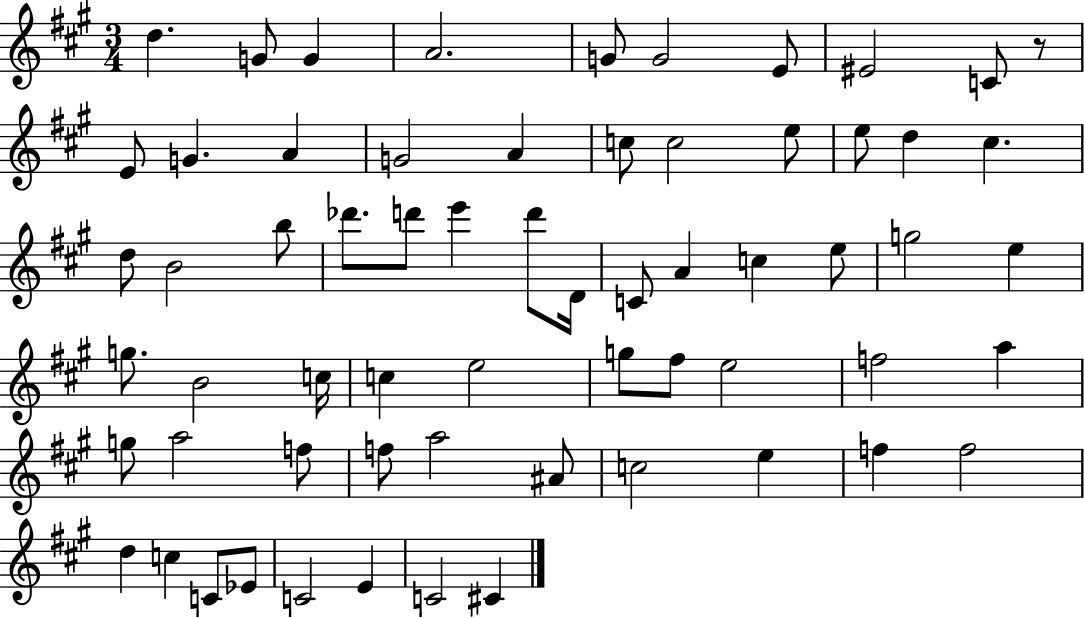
X:1
T:
M:3/4
L:1/8
K:A
d3 =G =G2 | A6 | =G =G4 E | ^E4 =C z |
E =G3 A2 | =G4 A2 | =c =c4 e | e d2 c3 |
d B4 b | _d'3/2 =d' e'2 =d' =D/2 | =C A2 =c2 e | =g4 e2 |
=g3/2 B4 =c/2 | =c2 e4 | =g f e4 | =f4 a2 |
=g a4 =f | =f a4 ^A | =c4 e2 | =f2 =f4 |
d2 =c2 =C _E | =C4 E2 | =C4 ^C2 |]